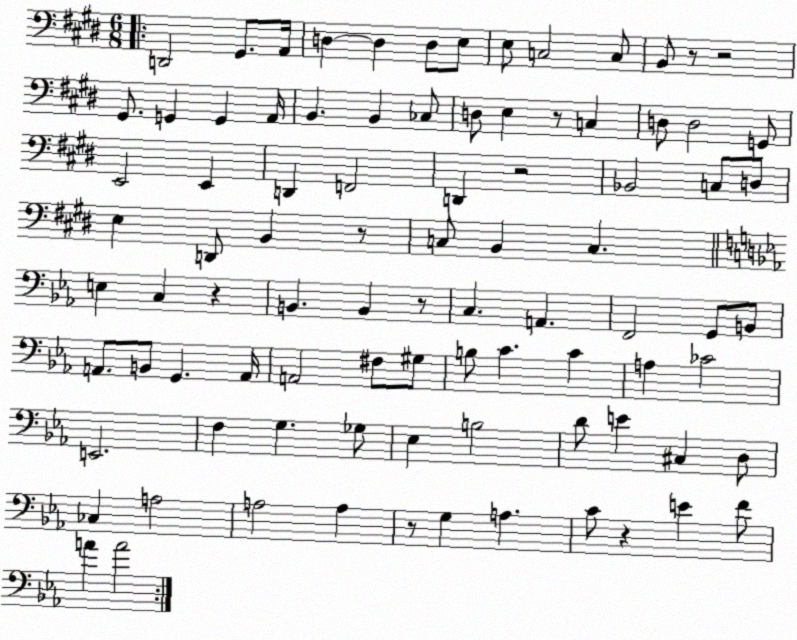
X:1
T:
M:6/8
L:1/8
K:E clef=bass
|: =D,,4 G,,3/2 A,,/2 | =D,2- =D,2 =D, E, | E, =C,4 =C, | B,, z z4 |
G,,3/2 =G,,2 =G,,2 A,,/2 | B,,3 B,,2 _C, | =D, E,2 z =C,2 | =D, =D,4 =G,, |
E,,4 E,,2 | =D,,2 =F,,4 | =D,,2 z4 | _B,,4 =C, =D, |
E,2 =D,, B,,2 z | =C, B,,2 =C,3 ||
K:Eb clef=bass
=E,2 C,2 z2 | =B,,3 =B,,2 z | C,3 =A,,3 | F,,4 G,, =B,, |
=A,,3/2 =B,, G,,3 =A,,/2 | =A,,4 ^F, ^G, | =B, C3 C2 | =A,2 _C4 |
=E,,6 | F,2 G,3 _G, | E,2 =B,4 | D =E2 ^C,2 D, |
_C,2 =A,4 | =A,4 =A,2 | z G,2 =A,3 | C z2 =E2 F |
=A2 =A4 :|